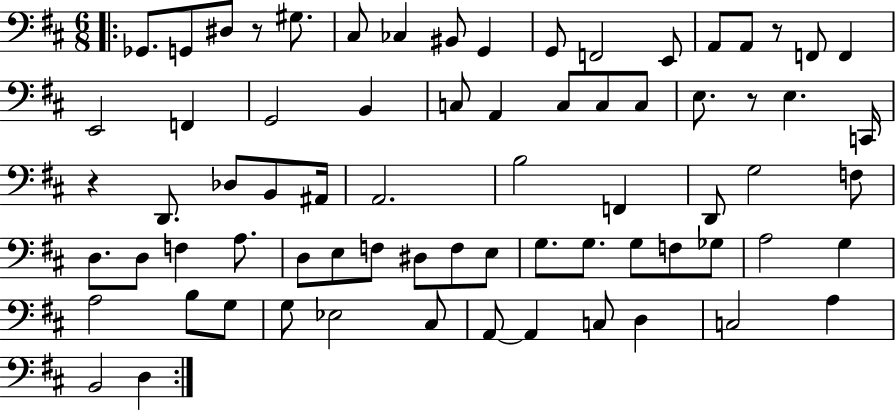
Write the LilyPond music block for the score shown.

{
  \clef bass
  \numericTimeSignature
  \time 6/8
  \key d \major
  \repeat volta 2 { \bar ".|:" ges,8. g,8 dis8 r8 gis8. | cis8 ces4 bis,8 g,4 | g,8 f,2 e,8 | a,8 a,8 r8 f,8 f,4 | \break e,2 f,4 | g,2 b,4 | c8 a,4 c8 c8 c8 | e8. r8 e4. c,16 | \break r4 d,8. des8 b,8 ais,16 | a,2. | b2 f,4 | d,8 g2 f8 | \break d8. d8 f4 a8. | d8 e8 f8 dis8 f8 e8 | g8. g8. g8 f8 ges8 | a2 g4 | \break a2 b8 g8 | g8 ees2 cis8 | a,8~ a,4 c8 d4 | c2 a4 | \break b,2 d4 | }
}